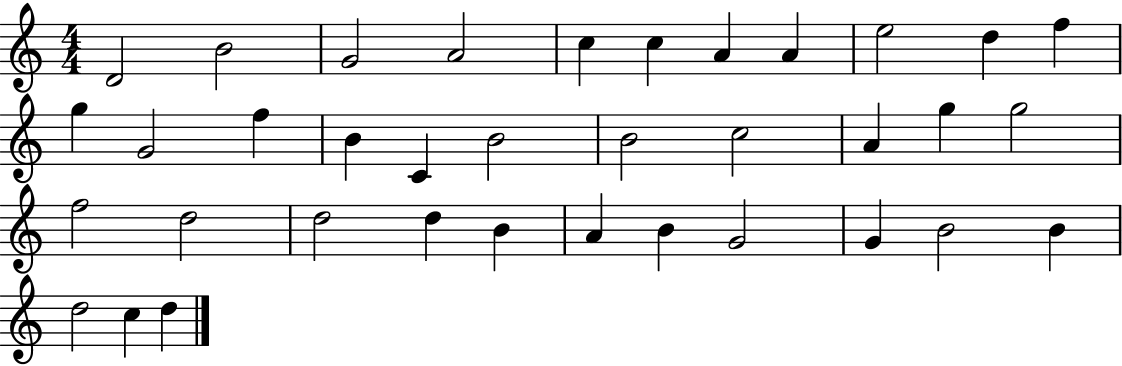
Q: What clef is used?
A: treble